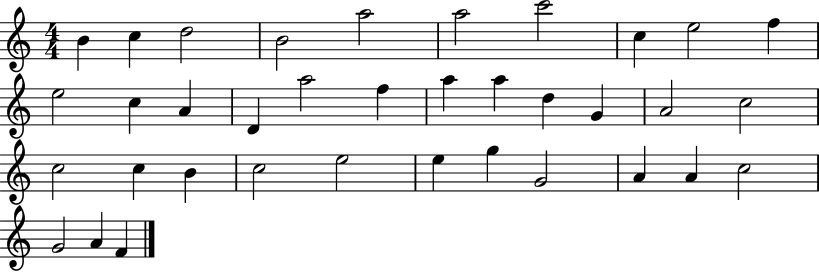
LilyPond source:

{
  \clef treble
  \numericTimeSignature
  \time 4/4
  \key c \major
  b'4 c''4 d''2 | b'2 a''2 | a''2 c'''2 | c''4 e''2 f''4 | \break e''2 c''4 a'4 | d'4 a''2 f''4 | a''4 a''4 d''4 g'4 | a'2 c''2 | \break c''2 c''4 b'4 | c''2 e''2 | e''4 g''4 g'2 | a'4 a'4 c''2 | \break g'2 a'4 f'4 | \bar "|."
}